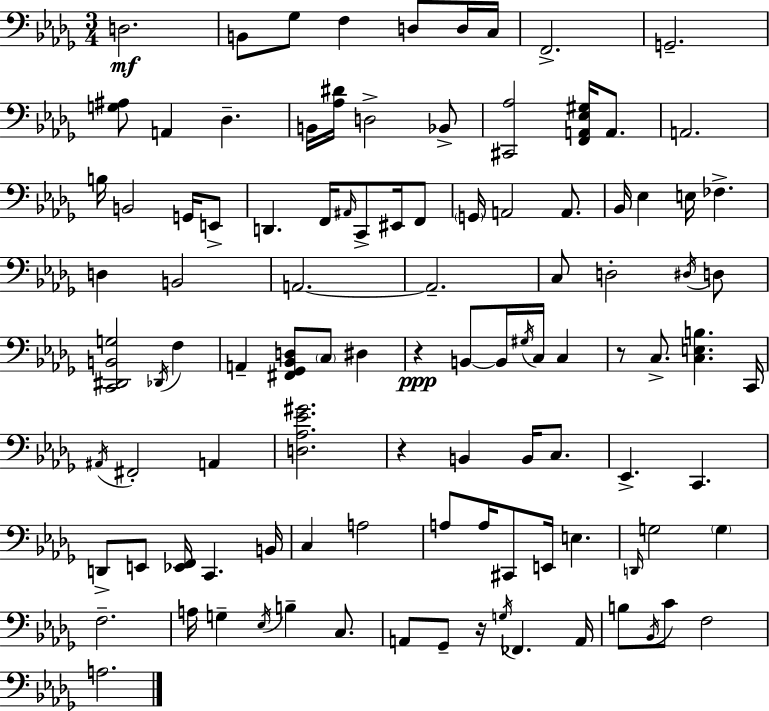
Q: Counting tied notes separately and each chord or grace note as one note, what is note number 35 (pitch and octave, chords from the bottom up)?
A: Eb3